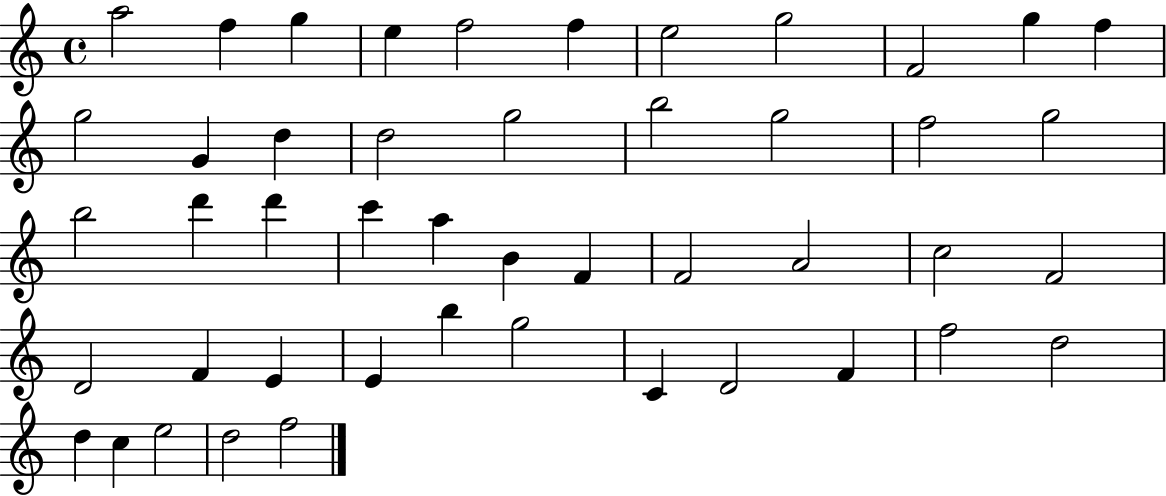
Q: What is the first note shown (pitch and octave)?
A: A5